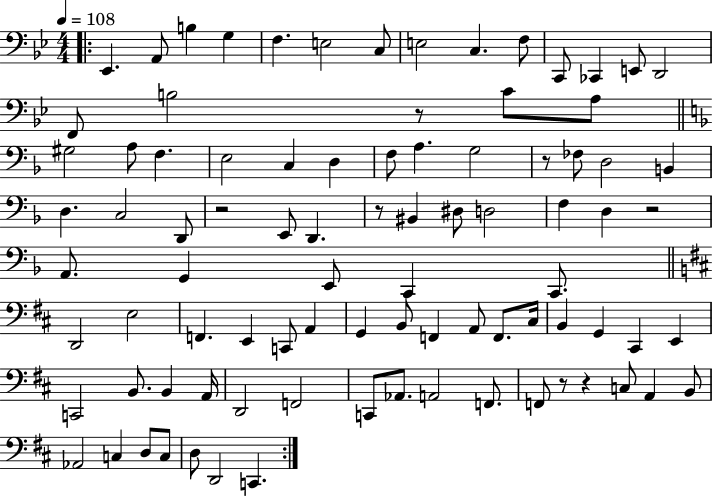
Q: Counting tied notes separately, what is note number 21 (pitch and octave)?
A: F3